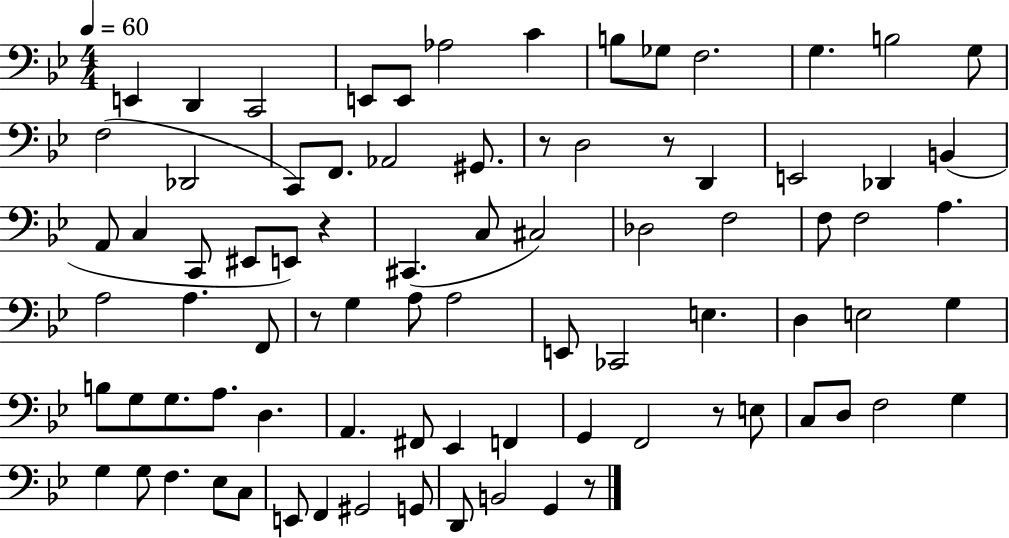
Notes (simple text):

E2/q D2/q C2/h E2/e E2/e Ab3/h C4/q B3/e Gb3/e F3/h. G3/q. B3/h G3/e F3/h Db2/h C2/e F2/e. Ab2/h G#2/e. R/e D3/h R/e D2/q E2/h Db2/q B2/q A2/e C3/q C2/e E#2/e E2/e R/q C#2/q. C3/e C#3/h Db3/h F3/h F3/e F3/h A3/q. A3/h A3/q. F2/e R/e G3/q A3/e A3/h E2/e Cb2/h E3/q. D3/q E3/h G3/q B3/e G3/e G3/e. A3/e. D3/q. A2/q. F#2/e Eb2/q F2/q G2/q F2/h R/e E3/e C3/e D3/e F3/h G3/q G3/q G3/e F3/q. Eb3/e C3/e E2/e F2/q G#2/h G2/e D2/e B2/h G2/q R/e